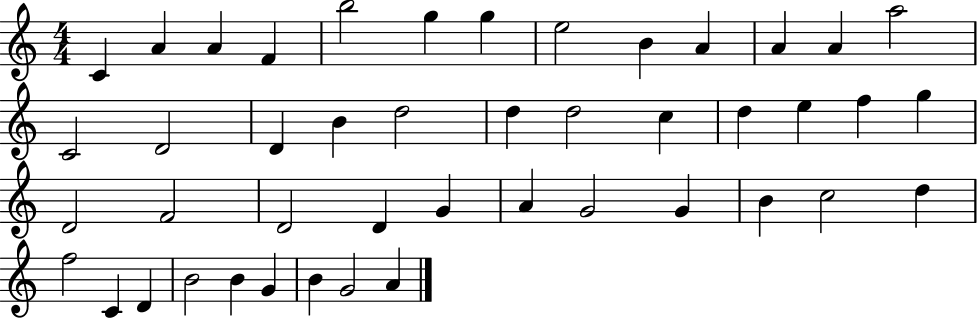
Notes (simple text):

C4/q A4/q A4/q F4/q B5/h G5/q G5/q E5/h B4/q A4/q A4/q A4/q A5/h C4/h D4/h D4/q B4/q D5/h D5/q D5/h C5/q D5/q E5/q F5/q G5/q D4/h F4/h D4/h D4/q G4/q A4/q G4/h G4/q B4/q C5/h D5/q F5/h C4/q D4/q B4/h B4/q G4/q B4/q G4/h A4/q